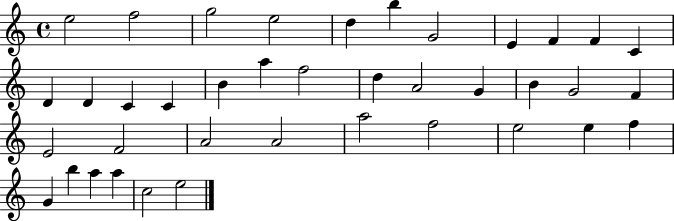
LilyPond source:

{
  \clef treble
  \time 4/4
  \defaultTimeSignature
  \key c \major
  e''2 f''2 | g''2 e''2 | d''4 b''4 g'2 | e'4 f'4 f'4 c'4 | \break d'4 d'4 c'4 c'4 | b'4 a''4 f''2 | d''4 a'2 g'4 | b'4 g'2 f'4 | \break e'2 f'2 | a'2 a'2 | a''2 f''2 | e''2 e''4 f''4 | \break g'4 b''4 a''4 a''4 | c''2 e''2 | \bar "|."
}